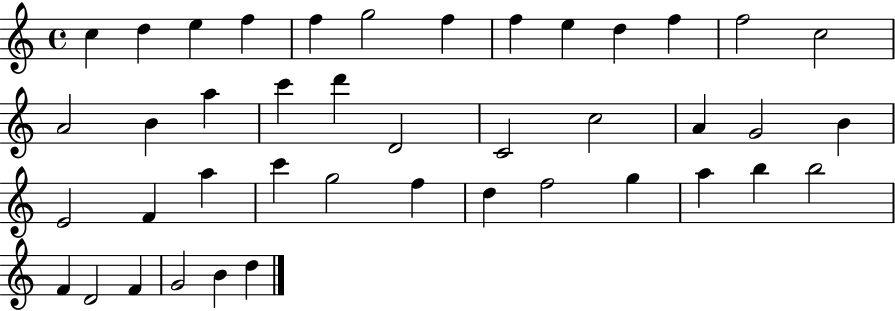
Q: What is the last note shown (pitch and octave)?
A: D5